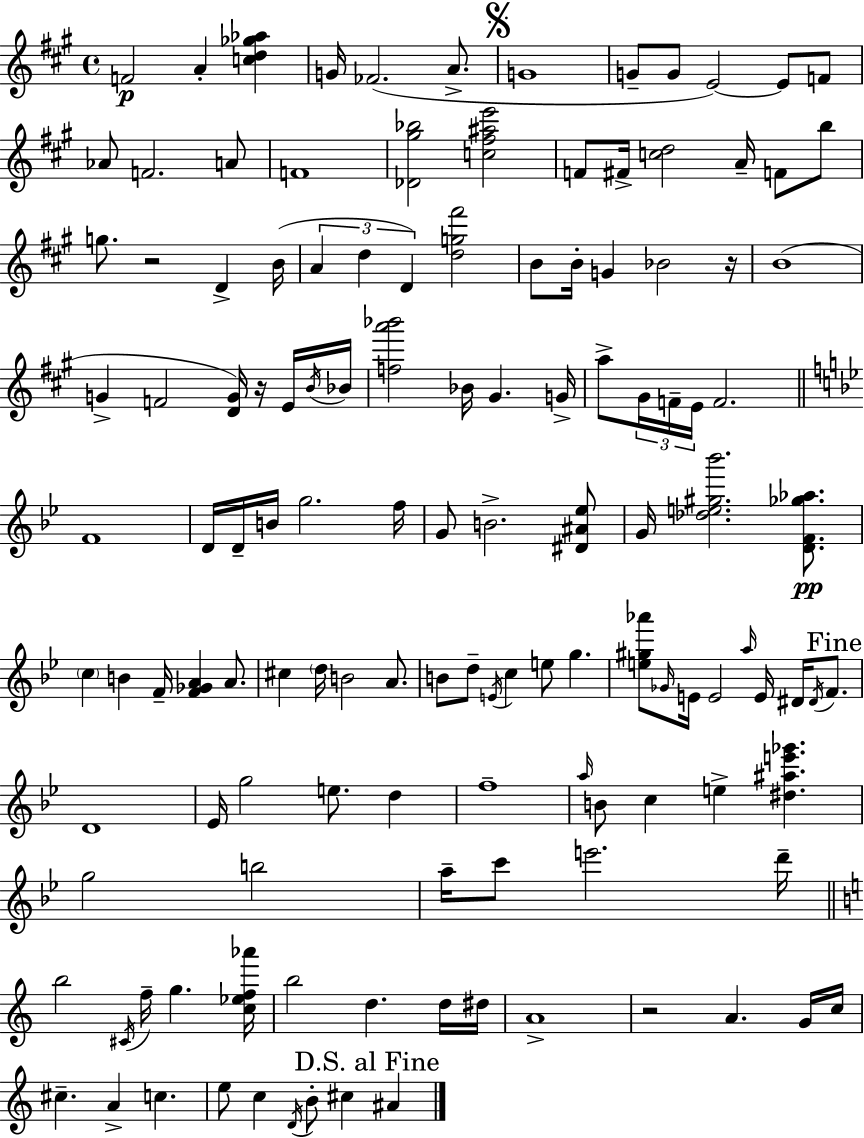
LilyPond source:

{
  \clef treble
  \time 4/4
  \defaultTimeSignature
  \key a \major
  f'2\p a'4-. <c'' d'' ges'' aes''>4 | g'16 fes'2.( a'8.-> | \mark \markup { \musicglyph "scripts.segno" } g'1 | g'8-- g'8 e'2~) e'8 f'8 | \break aes'8 f'2. a'8 | f'1 | <des' gis'' bes''>2 <c'' fis'' ais'' e'''>2 | f'8 fis'16-> <c'' d''>2 a'16-- f'8 b''8 | \break g''8. r2 d'4-> b'16( | \tuplet 3/2 { a'4 d''4 d'4) } <d'' g'' fis'''>2 | b'8 b'16-. g'4 bes'2 r16 | b'1( | \break g'4-> f'2 <d' g'>16) r16 e'16 \acciaccatura { b'16 } bes'16 | <f'' a''' bes'''>2 bes'16 gis'4. g'16-> | a''8-> \tuplet 3/2 { gis'16 f'16-- e'16 } f'2. | \bar "||" \break \key bes \major f'1 | d'16 d'16-- b'16 g''2. f''16 | g'8 b'2.-> <dis' ais' ees''>8 | g'16 <des'' e'' gis'' bes'''>2. <d' f' ges'' aes''>8.\pp | \break \parenthesize c''4 b'4 f'16-- <f' ges' a'>4 a'8. | cis''4 \parenthesize d''16 b'2 a'8. | b'8 d''8-- \acciaccatura { e'16 } c''4 e''8 g''4. | <e'' gis'' aes'''>8 \grace { ges'16 } e'16 e'2 \grace { a''16 } e'16 dis'16 \acciaccatura { dis'16 } f'8. | \break \once \override Score.RehearsalMark.break-visibility = #begin-of-line-invisible \once \override Score.RehearsalMark.self-alignment-X = #RIGHT \mark "Fine" d'1 | ees'16 g''2 e''8. d''4 | f''1-- | \grace { a''16 } b'8 c''4 e''4-> <dis'' ais'' e''' ges'''>4. | \break g''2 b''2 | a''16-- c'''8 e'''2. d'''16-- | \bar "||" \break \key a \minor b''2 \acciaccatura { cis'16 } f''16-- g''4. <c'' ees'' f'' aes'''>16 | b''2 d''4. d''16 dis''16 | a'1-> | r2 a'4. g'16 c''16 | \break cis''4.-- a'4-> c''4. | e''8 c''4 \acciaccatura { d'16 } b'8-. cis''4 ais'4 | \once \override Score.RehearsalMark.break-visibility = #begin-of-line-invisible \once \override Score.RehearsalMark.self-alignment-X = #RIGHT \mark "D.S. al Fine" \bar "|."
}